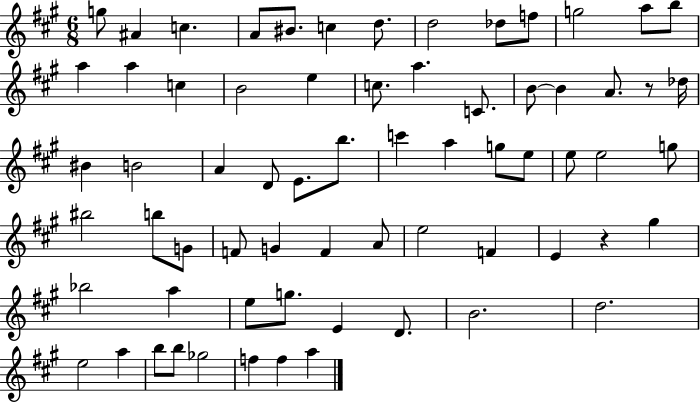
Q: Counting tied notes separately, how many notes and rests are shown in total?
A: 67